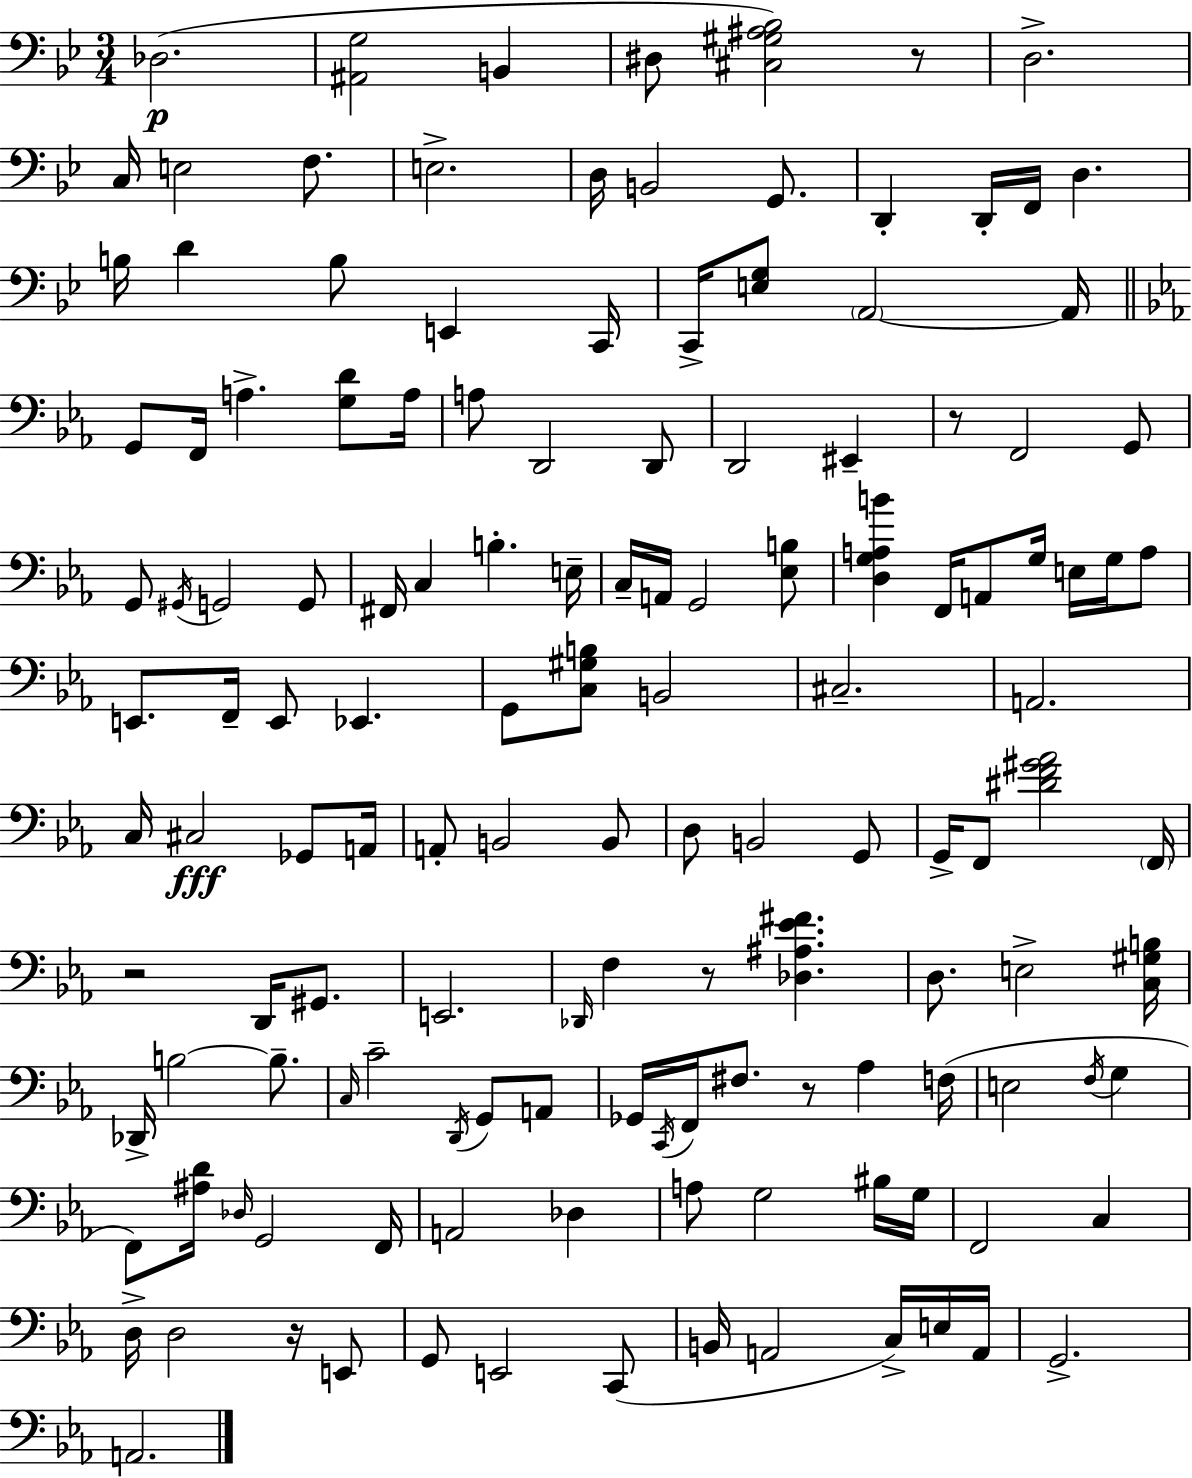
Db3/h. [A#2,G3]/h B2/q D#3/e [C#3,G#3,A#3,Bb3]/h R/e D3/h. C3/s E3/h F3/e. E3/h. D3/s B2/h G2/e. D2/q D2/s F2/s D3/q. B3/s D4/q B3/e E2/q C2/s C2/s [E3,G3]/e A2/h A2/s G2/e F2/s A3/q. [G3,D4]/e A3/s A3/e D2/h D2/e D2/h E#2/q R/e F2/h G2/e G2/e {G#2/s} G2/h G2/e F#2/s C3/q B3/q. E3/s C3/s A2/s G2/h [Eb3,B3]/e [D3,G3,A3,B4]/q F2/s A2/e G3/s E3/s G3/s A3/e E2/e. F2/s E2/e Eb2/q. G2/e [C3,G#3,B3]/e B2/h C#3/h. A2/h. C3/s C#3/h Gb2/e A2/s A2/e B2/h B2/e D3/e B2/h G2/e G2/s F2/e [D#4,F4,G#4,Ab4]/h F2/s R/h D2/s G#2/e. E2/h. {Db2/s} F3/q R/e [Db3,A#3,Eb4,F#4]/q. D3/e. E3/h [C3,G#3,B3]/s Db2/s B3/h B3/e. {C3/s} C4/h {D2/s} G2/e A2/e Gb2/s {C2/s} F2/s F#3/e. R/e Ab3/q F3/s E3/h {F3/s} G3/q F2/e [A#3,D4]/s {Db3/s} G2/h F2/s A2/h Db3/q A3/e G3/h B#3/s G3/s F2/h C3/q D3/s D3/h R/s E2/e G2/e E2/h C2/e B2/s A2/h C3/s E3/s A2/s G2/h. A2/h.